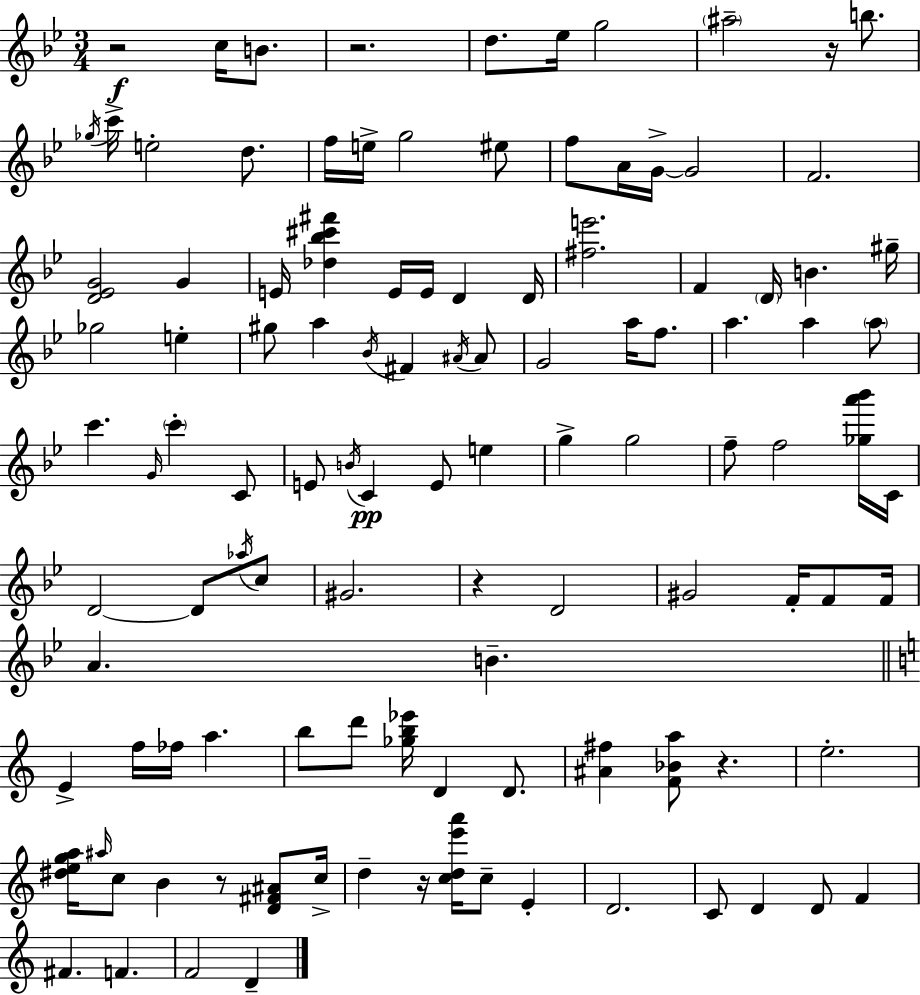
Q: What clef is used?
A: treble